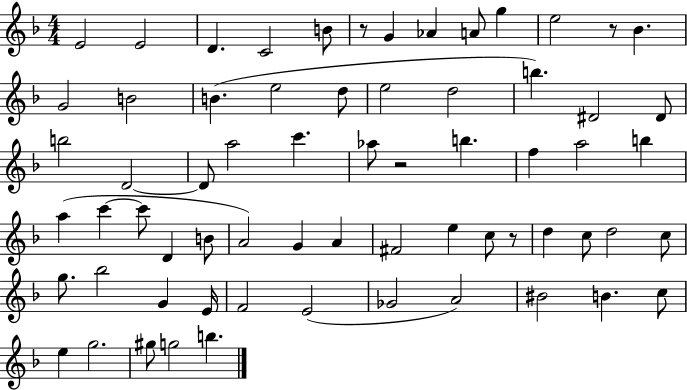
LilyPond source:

{
  \clef treble
  \numericTimeSignature
  \time 4/4
  \key f \major
  e'2 e'2 | d'4. c'2 b'8 | r8 g'4 aes'4 a'8 g''4 | e''2 r8 bes'4. | \break g'2 b'2 | b'4.( e''2 d''8 | e''2 d''2 | b''4.) dis'2 dis'8 | \break b''2 d'2~ | d'8 a''2 c'''4. | aes''8 r2 b''4. | f''4 a''2 b''4 | \break a''4( c'''4~ c'''8 d'4 b'8 | a'2) g'4 a'4 | fis'2 e''4 c''8 r8 | d''4 c''8 d''2 c''8 | \break g''8. bes''2 g'4 e'16 | f'2 e'2( | ges'2 a'2) | bis'2 b'4. c''8 | \break e''4 g''2. | gis''8 g''2 b''4. | \bar "|."
}